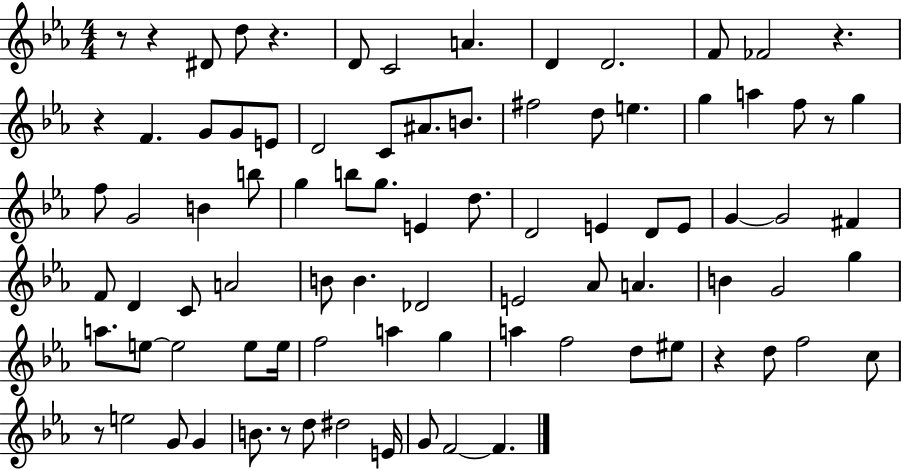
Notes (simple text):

R/e R/q D#4/e D5/e R/q. D4/e C4/h A4/q. D4/q D4/h. F4/e Fb4/h R/q. R/q F4/q. G4/e G4/e E4/e D4/h C4/e A#4/e. B4/e. F#5/h D5/e E5/q. G5/q A5/q F5/e R/e G5/q F5/e G4/h B4/q B5/e G5/q B5/e G5/e. E4/q D5/e. D4/h E4/q D4/e E4/e G4/q G4/h F#4/q F4/e D4/q C4/e A4/h B4/e B4/q. Db4/h E4/h Ab4/e A4/q. B4/q G4/h G5/q A5/e. E5/e E5/h E5/e E5/s F5/h A5/q G5/q A5/q F5/h D5/e E#5/e R/q D5/e F5/h C5/e R/e E5/h G4/e G4/q B4/e. R/e D5/e D#5/h E4/s G4/e F4/h F4/q.